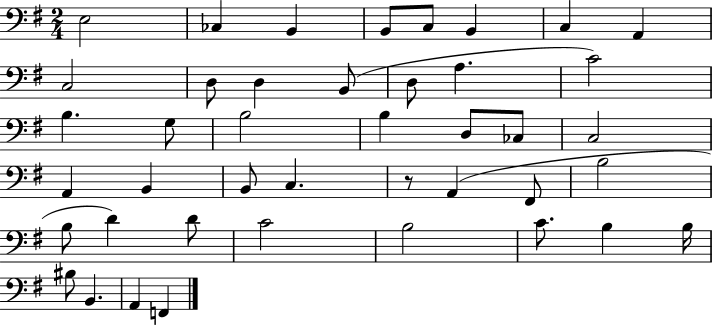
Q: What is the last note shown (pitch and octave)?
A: F2